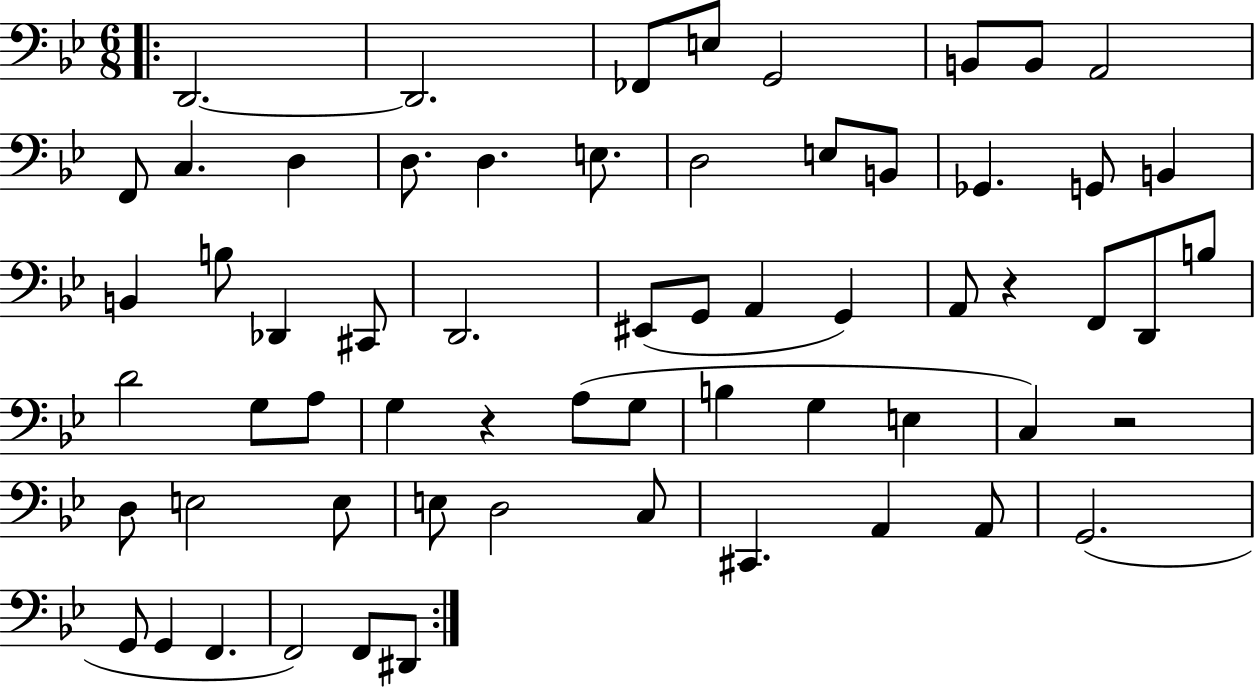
{
  \clef bass
  \numericTimeSignature
  \time 6/8
  \key bes \major
  \repeat volta 2 { \bar ".|:" d,2.~ | d,2. | fes,8 e8 g,2 | b,8 b,8 a,2 | \break f,8 c4. d4 | d8. d4. e8. | d2 e8 b,8 | ges,4. g,8 b,4 | \break b,4 b8 des,4 cis,8 | d,2. | eis,8( g,8 a,4 g,4) | a,8 r4 f,8 d,8 b8 | \break d'2 g8 a8 | g4 r4 a8( g8 | b4 g4 e4 | c4) r2 | \break d8 e2 e8 | e8 d2 c8 | cis,4. a,4 a,8 | g,2.( | \break g,8 g,4 f,4. | f,2) f,8 dis,8 | }
}